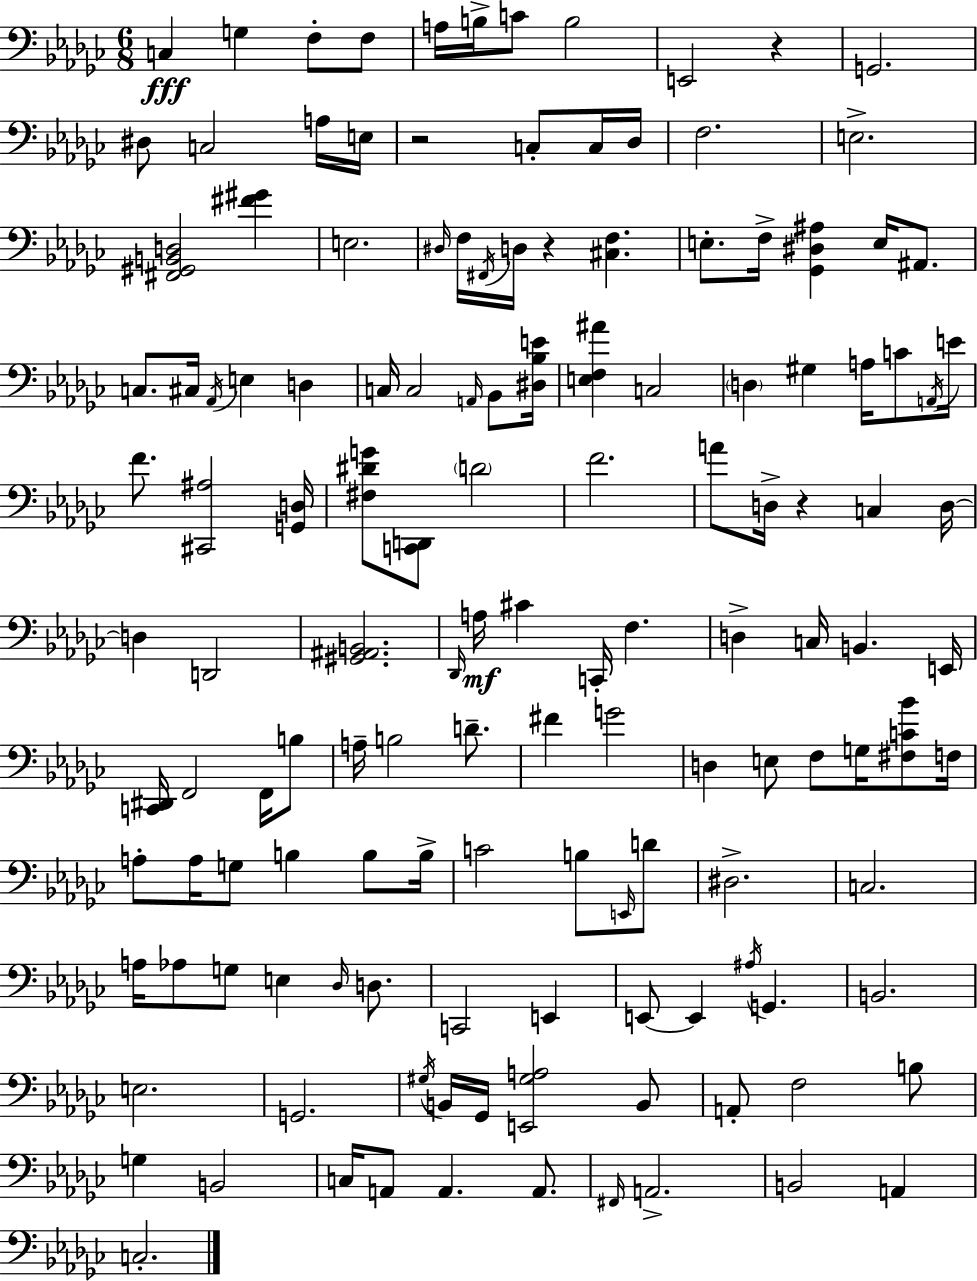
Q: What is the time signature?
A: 6/8